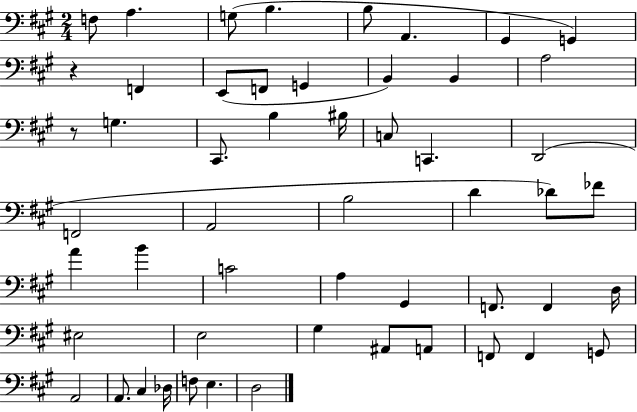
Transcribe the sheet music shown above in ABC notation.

X:1
T:
M:2/4
L:1/8
K:A clef=bass
=F, A,3 | (=G, B,3 | B, A,,3 | G,,2 =G,,2) |
z2 =F,,2 | (E,, =F,, =G,,2 | B,,2) B,,2 | A,4 |
z =G,3 | C,,3/2 B,2 ^B,/2 | =C, =C,,3 | (D,,4 |
=F,,4 | A,,4 | B,4 | D2 _D) _F |
A2 B2 | =C4 | A,2 G,,2 | =F,,3/2 =F,,2 D,/2 |
^E,4 | E,4 | G,2 ^A,, =A,, | =F,, =F,,2 =G,, |
A,,4 | A,,3/2 C,2 _D,/2 | =F, E,3 | D,4 |]